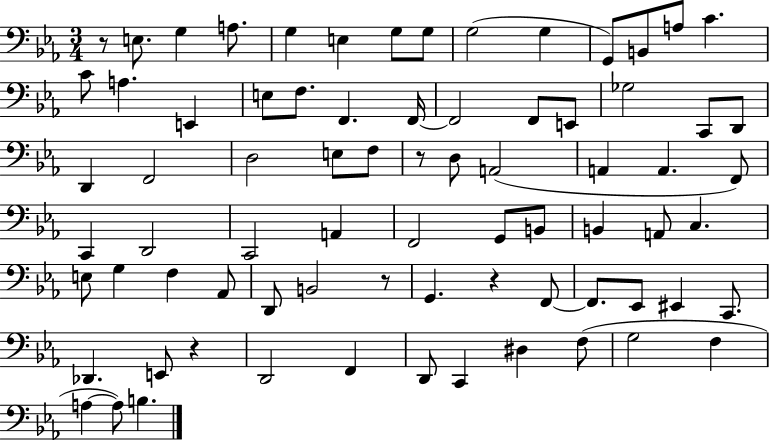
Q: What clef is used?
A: bass